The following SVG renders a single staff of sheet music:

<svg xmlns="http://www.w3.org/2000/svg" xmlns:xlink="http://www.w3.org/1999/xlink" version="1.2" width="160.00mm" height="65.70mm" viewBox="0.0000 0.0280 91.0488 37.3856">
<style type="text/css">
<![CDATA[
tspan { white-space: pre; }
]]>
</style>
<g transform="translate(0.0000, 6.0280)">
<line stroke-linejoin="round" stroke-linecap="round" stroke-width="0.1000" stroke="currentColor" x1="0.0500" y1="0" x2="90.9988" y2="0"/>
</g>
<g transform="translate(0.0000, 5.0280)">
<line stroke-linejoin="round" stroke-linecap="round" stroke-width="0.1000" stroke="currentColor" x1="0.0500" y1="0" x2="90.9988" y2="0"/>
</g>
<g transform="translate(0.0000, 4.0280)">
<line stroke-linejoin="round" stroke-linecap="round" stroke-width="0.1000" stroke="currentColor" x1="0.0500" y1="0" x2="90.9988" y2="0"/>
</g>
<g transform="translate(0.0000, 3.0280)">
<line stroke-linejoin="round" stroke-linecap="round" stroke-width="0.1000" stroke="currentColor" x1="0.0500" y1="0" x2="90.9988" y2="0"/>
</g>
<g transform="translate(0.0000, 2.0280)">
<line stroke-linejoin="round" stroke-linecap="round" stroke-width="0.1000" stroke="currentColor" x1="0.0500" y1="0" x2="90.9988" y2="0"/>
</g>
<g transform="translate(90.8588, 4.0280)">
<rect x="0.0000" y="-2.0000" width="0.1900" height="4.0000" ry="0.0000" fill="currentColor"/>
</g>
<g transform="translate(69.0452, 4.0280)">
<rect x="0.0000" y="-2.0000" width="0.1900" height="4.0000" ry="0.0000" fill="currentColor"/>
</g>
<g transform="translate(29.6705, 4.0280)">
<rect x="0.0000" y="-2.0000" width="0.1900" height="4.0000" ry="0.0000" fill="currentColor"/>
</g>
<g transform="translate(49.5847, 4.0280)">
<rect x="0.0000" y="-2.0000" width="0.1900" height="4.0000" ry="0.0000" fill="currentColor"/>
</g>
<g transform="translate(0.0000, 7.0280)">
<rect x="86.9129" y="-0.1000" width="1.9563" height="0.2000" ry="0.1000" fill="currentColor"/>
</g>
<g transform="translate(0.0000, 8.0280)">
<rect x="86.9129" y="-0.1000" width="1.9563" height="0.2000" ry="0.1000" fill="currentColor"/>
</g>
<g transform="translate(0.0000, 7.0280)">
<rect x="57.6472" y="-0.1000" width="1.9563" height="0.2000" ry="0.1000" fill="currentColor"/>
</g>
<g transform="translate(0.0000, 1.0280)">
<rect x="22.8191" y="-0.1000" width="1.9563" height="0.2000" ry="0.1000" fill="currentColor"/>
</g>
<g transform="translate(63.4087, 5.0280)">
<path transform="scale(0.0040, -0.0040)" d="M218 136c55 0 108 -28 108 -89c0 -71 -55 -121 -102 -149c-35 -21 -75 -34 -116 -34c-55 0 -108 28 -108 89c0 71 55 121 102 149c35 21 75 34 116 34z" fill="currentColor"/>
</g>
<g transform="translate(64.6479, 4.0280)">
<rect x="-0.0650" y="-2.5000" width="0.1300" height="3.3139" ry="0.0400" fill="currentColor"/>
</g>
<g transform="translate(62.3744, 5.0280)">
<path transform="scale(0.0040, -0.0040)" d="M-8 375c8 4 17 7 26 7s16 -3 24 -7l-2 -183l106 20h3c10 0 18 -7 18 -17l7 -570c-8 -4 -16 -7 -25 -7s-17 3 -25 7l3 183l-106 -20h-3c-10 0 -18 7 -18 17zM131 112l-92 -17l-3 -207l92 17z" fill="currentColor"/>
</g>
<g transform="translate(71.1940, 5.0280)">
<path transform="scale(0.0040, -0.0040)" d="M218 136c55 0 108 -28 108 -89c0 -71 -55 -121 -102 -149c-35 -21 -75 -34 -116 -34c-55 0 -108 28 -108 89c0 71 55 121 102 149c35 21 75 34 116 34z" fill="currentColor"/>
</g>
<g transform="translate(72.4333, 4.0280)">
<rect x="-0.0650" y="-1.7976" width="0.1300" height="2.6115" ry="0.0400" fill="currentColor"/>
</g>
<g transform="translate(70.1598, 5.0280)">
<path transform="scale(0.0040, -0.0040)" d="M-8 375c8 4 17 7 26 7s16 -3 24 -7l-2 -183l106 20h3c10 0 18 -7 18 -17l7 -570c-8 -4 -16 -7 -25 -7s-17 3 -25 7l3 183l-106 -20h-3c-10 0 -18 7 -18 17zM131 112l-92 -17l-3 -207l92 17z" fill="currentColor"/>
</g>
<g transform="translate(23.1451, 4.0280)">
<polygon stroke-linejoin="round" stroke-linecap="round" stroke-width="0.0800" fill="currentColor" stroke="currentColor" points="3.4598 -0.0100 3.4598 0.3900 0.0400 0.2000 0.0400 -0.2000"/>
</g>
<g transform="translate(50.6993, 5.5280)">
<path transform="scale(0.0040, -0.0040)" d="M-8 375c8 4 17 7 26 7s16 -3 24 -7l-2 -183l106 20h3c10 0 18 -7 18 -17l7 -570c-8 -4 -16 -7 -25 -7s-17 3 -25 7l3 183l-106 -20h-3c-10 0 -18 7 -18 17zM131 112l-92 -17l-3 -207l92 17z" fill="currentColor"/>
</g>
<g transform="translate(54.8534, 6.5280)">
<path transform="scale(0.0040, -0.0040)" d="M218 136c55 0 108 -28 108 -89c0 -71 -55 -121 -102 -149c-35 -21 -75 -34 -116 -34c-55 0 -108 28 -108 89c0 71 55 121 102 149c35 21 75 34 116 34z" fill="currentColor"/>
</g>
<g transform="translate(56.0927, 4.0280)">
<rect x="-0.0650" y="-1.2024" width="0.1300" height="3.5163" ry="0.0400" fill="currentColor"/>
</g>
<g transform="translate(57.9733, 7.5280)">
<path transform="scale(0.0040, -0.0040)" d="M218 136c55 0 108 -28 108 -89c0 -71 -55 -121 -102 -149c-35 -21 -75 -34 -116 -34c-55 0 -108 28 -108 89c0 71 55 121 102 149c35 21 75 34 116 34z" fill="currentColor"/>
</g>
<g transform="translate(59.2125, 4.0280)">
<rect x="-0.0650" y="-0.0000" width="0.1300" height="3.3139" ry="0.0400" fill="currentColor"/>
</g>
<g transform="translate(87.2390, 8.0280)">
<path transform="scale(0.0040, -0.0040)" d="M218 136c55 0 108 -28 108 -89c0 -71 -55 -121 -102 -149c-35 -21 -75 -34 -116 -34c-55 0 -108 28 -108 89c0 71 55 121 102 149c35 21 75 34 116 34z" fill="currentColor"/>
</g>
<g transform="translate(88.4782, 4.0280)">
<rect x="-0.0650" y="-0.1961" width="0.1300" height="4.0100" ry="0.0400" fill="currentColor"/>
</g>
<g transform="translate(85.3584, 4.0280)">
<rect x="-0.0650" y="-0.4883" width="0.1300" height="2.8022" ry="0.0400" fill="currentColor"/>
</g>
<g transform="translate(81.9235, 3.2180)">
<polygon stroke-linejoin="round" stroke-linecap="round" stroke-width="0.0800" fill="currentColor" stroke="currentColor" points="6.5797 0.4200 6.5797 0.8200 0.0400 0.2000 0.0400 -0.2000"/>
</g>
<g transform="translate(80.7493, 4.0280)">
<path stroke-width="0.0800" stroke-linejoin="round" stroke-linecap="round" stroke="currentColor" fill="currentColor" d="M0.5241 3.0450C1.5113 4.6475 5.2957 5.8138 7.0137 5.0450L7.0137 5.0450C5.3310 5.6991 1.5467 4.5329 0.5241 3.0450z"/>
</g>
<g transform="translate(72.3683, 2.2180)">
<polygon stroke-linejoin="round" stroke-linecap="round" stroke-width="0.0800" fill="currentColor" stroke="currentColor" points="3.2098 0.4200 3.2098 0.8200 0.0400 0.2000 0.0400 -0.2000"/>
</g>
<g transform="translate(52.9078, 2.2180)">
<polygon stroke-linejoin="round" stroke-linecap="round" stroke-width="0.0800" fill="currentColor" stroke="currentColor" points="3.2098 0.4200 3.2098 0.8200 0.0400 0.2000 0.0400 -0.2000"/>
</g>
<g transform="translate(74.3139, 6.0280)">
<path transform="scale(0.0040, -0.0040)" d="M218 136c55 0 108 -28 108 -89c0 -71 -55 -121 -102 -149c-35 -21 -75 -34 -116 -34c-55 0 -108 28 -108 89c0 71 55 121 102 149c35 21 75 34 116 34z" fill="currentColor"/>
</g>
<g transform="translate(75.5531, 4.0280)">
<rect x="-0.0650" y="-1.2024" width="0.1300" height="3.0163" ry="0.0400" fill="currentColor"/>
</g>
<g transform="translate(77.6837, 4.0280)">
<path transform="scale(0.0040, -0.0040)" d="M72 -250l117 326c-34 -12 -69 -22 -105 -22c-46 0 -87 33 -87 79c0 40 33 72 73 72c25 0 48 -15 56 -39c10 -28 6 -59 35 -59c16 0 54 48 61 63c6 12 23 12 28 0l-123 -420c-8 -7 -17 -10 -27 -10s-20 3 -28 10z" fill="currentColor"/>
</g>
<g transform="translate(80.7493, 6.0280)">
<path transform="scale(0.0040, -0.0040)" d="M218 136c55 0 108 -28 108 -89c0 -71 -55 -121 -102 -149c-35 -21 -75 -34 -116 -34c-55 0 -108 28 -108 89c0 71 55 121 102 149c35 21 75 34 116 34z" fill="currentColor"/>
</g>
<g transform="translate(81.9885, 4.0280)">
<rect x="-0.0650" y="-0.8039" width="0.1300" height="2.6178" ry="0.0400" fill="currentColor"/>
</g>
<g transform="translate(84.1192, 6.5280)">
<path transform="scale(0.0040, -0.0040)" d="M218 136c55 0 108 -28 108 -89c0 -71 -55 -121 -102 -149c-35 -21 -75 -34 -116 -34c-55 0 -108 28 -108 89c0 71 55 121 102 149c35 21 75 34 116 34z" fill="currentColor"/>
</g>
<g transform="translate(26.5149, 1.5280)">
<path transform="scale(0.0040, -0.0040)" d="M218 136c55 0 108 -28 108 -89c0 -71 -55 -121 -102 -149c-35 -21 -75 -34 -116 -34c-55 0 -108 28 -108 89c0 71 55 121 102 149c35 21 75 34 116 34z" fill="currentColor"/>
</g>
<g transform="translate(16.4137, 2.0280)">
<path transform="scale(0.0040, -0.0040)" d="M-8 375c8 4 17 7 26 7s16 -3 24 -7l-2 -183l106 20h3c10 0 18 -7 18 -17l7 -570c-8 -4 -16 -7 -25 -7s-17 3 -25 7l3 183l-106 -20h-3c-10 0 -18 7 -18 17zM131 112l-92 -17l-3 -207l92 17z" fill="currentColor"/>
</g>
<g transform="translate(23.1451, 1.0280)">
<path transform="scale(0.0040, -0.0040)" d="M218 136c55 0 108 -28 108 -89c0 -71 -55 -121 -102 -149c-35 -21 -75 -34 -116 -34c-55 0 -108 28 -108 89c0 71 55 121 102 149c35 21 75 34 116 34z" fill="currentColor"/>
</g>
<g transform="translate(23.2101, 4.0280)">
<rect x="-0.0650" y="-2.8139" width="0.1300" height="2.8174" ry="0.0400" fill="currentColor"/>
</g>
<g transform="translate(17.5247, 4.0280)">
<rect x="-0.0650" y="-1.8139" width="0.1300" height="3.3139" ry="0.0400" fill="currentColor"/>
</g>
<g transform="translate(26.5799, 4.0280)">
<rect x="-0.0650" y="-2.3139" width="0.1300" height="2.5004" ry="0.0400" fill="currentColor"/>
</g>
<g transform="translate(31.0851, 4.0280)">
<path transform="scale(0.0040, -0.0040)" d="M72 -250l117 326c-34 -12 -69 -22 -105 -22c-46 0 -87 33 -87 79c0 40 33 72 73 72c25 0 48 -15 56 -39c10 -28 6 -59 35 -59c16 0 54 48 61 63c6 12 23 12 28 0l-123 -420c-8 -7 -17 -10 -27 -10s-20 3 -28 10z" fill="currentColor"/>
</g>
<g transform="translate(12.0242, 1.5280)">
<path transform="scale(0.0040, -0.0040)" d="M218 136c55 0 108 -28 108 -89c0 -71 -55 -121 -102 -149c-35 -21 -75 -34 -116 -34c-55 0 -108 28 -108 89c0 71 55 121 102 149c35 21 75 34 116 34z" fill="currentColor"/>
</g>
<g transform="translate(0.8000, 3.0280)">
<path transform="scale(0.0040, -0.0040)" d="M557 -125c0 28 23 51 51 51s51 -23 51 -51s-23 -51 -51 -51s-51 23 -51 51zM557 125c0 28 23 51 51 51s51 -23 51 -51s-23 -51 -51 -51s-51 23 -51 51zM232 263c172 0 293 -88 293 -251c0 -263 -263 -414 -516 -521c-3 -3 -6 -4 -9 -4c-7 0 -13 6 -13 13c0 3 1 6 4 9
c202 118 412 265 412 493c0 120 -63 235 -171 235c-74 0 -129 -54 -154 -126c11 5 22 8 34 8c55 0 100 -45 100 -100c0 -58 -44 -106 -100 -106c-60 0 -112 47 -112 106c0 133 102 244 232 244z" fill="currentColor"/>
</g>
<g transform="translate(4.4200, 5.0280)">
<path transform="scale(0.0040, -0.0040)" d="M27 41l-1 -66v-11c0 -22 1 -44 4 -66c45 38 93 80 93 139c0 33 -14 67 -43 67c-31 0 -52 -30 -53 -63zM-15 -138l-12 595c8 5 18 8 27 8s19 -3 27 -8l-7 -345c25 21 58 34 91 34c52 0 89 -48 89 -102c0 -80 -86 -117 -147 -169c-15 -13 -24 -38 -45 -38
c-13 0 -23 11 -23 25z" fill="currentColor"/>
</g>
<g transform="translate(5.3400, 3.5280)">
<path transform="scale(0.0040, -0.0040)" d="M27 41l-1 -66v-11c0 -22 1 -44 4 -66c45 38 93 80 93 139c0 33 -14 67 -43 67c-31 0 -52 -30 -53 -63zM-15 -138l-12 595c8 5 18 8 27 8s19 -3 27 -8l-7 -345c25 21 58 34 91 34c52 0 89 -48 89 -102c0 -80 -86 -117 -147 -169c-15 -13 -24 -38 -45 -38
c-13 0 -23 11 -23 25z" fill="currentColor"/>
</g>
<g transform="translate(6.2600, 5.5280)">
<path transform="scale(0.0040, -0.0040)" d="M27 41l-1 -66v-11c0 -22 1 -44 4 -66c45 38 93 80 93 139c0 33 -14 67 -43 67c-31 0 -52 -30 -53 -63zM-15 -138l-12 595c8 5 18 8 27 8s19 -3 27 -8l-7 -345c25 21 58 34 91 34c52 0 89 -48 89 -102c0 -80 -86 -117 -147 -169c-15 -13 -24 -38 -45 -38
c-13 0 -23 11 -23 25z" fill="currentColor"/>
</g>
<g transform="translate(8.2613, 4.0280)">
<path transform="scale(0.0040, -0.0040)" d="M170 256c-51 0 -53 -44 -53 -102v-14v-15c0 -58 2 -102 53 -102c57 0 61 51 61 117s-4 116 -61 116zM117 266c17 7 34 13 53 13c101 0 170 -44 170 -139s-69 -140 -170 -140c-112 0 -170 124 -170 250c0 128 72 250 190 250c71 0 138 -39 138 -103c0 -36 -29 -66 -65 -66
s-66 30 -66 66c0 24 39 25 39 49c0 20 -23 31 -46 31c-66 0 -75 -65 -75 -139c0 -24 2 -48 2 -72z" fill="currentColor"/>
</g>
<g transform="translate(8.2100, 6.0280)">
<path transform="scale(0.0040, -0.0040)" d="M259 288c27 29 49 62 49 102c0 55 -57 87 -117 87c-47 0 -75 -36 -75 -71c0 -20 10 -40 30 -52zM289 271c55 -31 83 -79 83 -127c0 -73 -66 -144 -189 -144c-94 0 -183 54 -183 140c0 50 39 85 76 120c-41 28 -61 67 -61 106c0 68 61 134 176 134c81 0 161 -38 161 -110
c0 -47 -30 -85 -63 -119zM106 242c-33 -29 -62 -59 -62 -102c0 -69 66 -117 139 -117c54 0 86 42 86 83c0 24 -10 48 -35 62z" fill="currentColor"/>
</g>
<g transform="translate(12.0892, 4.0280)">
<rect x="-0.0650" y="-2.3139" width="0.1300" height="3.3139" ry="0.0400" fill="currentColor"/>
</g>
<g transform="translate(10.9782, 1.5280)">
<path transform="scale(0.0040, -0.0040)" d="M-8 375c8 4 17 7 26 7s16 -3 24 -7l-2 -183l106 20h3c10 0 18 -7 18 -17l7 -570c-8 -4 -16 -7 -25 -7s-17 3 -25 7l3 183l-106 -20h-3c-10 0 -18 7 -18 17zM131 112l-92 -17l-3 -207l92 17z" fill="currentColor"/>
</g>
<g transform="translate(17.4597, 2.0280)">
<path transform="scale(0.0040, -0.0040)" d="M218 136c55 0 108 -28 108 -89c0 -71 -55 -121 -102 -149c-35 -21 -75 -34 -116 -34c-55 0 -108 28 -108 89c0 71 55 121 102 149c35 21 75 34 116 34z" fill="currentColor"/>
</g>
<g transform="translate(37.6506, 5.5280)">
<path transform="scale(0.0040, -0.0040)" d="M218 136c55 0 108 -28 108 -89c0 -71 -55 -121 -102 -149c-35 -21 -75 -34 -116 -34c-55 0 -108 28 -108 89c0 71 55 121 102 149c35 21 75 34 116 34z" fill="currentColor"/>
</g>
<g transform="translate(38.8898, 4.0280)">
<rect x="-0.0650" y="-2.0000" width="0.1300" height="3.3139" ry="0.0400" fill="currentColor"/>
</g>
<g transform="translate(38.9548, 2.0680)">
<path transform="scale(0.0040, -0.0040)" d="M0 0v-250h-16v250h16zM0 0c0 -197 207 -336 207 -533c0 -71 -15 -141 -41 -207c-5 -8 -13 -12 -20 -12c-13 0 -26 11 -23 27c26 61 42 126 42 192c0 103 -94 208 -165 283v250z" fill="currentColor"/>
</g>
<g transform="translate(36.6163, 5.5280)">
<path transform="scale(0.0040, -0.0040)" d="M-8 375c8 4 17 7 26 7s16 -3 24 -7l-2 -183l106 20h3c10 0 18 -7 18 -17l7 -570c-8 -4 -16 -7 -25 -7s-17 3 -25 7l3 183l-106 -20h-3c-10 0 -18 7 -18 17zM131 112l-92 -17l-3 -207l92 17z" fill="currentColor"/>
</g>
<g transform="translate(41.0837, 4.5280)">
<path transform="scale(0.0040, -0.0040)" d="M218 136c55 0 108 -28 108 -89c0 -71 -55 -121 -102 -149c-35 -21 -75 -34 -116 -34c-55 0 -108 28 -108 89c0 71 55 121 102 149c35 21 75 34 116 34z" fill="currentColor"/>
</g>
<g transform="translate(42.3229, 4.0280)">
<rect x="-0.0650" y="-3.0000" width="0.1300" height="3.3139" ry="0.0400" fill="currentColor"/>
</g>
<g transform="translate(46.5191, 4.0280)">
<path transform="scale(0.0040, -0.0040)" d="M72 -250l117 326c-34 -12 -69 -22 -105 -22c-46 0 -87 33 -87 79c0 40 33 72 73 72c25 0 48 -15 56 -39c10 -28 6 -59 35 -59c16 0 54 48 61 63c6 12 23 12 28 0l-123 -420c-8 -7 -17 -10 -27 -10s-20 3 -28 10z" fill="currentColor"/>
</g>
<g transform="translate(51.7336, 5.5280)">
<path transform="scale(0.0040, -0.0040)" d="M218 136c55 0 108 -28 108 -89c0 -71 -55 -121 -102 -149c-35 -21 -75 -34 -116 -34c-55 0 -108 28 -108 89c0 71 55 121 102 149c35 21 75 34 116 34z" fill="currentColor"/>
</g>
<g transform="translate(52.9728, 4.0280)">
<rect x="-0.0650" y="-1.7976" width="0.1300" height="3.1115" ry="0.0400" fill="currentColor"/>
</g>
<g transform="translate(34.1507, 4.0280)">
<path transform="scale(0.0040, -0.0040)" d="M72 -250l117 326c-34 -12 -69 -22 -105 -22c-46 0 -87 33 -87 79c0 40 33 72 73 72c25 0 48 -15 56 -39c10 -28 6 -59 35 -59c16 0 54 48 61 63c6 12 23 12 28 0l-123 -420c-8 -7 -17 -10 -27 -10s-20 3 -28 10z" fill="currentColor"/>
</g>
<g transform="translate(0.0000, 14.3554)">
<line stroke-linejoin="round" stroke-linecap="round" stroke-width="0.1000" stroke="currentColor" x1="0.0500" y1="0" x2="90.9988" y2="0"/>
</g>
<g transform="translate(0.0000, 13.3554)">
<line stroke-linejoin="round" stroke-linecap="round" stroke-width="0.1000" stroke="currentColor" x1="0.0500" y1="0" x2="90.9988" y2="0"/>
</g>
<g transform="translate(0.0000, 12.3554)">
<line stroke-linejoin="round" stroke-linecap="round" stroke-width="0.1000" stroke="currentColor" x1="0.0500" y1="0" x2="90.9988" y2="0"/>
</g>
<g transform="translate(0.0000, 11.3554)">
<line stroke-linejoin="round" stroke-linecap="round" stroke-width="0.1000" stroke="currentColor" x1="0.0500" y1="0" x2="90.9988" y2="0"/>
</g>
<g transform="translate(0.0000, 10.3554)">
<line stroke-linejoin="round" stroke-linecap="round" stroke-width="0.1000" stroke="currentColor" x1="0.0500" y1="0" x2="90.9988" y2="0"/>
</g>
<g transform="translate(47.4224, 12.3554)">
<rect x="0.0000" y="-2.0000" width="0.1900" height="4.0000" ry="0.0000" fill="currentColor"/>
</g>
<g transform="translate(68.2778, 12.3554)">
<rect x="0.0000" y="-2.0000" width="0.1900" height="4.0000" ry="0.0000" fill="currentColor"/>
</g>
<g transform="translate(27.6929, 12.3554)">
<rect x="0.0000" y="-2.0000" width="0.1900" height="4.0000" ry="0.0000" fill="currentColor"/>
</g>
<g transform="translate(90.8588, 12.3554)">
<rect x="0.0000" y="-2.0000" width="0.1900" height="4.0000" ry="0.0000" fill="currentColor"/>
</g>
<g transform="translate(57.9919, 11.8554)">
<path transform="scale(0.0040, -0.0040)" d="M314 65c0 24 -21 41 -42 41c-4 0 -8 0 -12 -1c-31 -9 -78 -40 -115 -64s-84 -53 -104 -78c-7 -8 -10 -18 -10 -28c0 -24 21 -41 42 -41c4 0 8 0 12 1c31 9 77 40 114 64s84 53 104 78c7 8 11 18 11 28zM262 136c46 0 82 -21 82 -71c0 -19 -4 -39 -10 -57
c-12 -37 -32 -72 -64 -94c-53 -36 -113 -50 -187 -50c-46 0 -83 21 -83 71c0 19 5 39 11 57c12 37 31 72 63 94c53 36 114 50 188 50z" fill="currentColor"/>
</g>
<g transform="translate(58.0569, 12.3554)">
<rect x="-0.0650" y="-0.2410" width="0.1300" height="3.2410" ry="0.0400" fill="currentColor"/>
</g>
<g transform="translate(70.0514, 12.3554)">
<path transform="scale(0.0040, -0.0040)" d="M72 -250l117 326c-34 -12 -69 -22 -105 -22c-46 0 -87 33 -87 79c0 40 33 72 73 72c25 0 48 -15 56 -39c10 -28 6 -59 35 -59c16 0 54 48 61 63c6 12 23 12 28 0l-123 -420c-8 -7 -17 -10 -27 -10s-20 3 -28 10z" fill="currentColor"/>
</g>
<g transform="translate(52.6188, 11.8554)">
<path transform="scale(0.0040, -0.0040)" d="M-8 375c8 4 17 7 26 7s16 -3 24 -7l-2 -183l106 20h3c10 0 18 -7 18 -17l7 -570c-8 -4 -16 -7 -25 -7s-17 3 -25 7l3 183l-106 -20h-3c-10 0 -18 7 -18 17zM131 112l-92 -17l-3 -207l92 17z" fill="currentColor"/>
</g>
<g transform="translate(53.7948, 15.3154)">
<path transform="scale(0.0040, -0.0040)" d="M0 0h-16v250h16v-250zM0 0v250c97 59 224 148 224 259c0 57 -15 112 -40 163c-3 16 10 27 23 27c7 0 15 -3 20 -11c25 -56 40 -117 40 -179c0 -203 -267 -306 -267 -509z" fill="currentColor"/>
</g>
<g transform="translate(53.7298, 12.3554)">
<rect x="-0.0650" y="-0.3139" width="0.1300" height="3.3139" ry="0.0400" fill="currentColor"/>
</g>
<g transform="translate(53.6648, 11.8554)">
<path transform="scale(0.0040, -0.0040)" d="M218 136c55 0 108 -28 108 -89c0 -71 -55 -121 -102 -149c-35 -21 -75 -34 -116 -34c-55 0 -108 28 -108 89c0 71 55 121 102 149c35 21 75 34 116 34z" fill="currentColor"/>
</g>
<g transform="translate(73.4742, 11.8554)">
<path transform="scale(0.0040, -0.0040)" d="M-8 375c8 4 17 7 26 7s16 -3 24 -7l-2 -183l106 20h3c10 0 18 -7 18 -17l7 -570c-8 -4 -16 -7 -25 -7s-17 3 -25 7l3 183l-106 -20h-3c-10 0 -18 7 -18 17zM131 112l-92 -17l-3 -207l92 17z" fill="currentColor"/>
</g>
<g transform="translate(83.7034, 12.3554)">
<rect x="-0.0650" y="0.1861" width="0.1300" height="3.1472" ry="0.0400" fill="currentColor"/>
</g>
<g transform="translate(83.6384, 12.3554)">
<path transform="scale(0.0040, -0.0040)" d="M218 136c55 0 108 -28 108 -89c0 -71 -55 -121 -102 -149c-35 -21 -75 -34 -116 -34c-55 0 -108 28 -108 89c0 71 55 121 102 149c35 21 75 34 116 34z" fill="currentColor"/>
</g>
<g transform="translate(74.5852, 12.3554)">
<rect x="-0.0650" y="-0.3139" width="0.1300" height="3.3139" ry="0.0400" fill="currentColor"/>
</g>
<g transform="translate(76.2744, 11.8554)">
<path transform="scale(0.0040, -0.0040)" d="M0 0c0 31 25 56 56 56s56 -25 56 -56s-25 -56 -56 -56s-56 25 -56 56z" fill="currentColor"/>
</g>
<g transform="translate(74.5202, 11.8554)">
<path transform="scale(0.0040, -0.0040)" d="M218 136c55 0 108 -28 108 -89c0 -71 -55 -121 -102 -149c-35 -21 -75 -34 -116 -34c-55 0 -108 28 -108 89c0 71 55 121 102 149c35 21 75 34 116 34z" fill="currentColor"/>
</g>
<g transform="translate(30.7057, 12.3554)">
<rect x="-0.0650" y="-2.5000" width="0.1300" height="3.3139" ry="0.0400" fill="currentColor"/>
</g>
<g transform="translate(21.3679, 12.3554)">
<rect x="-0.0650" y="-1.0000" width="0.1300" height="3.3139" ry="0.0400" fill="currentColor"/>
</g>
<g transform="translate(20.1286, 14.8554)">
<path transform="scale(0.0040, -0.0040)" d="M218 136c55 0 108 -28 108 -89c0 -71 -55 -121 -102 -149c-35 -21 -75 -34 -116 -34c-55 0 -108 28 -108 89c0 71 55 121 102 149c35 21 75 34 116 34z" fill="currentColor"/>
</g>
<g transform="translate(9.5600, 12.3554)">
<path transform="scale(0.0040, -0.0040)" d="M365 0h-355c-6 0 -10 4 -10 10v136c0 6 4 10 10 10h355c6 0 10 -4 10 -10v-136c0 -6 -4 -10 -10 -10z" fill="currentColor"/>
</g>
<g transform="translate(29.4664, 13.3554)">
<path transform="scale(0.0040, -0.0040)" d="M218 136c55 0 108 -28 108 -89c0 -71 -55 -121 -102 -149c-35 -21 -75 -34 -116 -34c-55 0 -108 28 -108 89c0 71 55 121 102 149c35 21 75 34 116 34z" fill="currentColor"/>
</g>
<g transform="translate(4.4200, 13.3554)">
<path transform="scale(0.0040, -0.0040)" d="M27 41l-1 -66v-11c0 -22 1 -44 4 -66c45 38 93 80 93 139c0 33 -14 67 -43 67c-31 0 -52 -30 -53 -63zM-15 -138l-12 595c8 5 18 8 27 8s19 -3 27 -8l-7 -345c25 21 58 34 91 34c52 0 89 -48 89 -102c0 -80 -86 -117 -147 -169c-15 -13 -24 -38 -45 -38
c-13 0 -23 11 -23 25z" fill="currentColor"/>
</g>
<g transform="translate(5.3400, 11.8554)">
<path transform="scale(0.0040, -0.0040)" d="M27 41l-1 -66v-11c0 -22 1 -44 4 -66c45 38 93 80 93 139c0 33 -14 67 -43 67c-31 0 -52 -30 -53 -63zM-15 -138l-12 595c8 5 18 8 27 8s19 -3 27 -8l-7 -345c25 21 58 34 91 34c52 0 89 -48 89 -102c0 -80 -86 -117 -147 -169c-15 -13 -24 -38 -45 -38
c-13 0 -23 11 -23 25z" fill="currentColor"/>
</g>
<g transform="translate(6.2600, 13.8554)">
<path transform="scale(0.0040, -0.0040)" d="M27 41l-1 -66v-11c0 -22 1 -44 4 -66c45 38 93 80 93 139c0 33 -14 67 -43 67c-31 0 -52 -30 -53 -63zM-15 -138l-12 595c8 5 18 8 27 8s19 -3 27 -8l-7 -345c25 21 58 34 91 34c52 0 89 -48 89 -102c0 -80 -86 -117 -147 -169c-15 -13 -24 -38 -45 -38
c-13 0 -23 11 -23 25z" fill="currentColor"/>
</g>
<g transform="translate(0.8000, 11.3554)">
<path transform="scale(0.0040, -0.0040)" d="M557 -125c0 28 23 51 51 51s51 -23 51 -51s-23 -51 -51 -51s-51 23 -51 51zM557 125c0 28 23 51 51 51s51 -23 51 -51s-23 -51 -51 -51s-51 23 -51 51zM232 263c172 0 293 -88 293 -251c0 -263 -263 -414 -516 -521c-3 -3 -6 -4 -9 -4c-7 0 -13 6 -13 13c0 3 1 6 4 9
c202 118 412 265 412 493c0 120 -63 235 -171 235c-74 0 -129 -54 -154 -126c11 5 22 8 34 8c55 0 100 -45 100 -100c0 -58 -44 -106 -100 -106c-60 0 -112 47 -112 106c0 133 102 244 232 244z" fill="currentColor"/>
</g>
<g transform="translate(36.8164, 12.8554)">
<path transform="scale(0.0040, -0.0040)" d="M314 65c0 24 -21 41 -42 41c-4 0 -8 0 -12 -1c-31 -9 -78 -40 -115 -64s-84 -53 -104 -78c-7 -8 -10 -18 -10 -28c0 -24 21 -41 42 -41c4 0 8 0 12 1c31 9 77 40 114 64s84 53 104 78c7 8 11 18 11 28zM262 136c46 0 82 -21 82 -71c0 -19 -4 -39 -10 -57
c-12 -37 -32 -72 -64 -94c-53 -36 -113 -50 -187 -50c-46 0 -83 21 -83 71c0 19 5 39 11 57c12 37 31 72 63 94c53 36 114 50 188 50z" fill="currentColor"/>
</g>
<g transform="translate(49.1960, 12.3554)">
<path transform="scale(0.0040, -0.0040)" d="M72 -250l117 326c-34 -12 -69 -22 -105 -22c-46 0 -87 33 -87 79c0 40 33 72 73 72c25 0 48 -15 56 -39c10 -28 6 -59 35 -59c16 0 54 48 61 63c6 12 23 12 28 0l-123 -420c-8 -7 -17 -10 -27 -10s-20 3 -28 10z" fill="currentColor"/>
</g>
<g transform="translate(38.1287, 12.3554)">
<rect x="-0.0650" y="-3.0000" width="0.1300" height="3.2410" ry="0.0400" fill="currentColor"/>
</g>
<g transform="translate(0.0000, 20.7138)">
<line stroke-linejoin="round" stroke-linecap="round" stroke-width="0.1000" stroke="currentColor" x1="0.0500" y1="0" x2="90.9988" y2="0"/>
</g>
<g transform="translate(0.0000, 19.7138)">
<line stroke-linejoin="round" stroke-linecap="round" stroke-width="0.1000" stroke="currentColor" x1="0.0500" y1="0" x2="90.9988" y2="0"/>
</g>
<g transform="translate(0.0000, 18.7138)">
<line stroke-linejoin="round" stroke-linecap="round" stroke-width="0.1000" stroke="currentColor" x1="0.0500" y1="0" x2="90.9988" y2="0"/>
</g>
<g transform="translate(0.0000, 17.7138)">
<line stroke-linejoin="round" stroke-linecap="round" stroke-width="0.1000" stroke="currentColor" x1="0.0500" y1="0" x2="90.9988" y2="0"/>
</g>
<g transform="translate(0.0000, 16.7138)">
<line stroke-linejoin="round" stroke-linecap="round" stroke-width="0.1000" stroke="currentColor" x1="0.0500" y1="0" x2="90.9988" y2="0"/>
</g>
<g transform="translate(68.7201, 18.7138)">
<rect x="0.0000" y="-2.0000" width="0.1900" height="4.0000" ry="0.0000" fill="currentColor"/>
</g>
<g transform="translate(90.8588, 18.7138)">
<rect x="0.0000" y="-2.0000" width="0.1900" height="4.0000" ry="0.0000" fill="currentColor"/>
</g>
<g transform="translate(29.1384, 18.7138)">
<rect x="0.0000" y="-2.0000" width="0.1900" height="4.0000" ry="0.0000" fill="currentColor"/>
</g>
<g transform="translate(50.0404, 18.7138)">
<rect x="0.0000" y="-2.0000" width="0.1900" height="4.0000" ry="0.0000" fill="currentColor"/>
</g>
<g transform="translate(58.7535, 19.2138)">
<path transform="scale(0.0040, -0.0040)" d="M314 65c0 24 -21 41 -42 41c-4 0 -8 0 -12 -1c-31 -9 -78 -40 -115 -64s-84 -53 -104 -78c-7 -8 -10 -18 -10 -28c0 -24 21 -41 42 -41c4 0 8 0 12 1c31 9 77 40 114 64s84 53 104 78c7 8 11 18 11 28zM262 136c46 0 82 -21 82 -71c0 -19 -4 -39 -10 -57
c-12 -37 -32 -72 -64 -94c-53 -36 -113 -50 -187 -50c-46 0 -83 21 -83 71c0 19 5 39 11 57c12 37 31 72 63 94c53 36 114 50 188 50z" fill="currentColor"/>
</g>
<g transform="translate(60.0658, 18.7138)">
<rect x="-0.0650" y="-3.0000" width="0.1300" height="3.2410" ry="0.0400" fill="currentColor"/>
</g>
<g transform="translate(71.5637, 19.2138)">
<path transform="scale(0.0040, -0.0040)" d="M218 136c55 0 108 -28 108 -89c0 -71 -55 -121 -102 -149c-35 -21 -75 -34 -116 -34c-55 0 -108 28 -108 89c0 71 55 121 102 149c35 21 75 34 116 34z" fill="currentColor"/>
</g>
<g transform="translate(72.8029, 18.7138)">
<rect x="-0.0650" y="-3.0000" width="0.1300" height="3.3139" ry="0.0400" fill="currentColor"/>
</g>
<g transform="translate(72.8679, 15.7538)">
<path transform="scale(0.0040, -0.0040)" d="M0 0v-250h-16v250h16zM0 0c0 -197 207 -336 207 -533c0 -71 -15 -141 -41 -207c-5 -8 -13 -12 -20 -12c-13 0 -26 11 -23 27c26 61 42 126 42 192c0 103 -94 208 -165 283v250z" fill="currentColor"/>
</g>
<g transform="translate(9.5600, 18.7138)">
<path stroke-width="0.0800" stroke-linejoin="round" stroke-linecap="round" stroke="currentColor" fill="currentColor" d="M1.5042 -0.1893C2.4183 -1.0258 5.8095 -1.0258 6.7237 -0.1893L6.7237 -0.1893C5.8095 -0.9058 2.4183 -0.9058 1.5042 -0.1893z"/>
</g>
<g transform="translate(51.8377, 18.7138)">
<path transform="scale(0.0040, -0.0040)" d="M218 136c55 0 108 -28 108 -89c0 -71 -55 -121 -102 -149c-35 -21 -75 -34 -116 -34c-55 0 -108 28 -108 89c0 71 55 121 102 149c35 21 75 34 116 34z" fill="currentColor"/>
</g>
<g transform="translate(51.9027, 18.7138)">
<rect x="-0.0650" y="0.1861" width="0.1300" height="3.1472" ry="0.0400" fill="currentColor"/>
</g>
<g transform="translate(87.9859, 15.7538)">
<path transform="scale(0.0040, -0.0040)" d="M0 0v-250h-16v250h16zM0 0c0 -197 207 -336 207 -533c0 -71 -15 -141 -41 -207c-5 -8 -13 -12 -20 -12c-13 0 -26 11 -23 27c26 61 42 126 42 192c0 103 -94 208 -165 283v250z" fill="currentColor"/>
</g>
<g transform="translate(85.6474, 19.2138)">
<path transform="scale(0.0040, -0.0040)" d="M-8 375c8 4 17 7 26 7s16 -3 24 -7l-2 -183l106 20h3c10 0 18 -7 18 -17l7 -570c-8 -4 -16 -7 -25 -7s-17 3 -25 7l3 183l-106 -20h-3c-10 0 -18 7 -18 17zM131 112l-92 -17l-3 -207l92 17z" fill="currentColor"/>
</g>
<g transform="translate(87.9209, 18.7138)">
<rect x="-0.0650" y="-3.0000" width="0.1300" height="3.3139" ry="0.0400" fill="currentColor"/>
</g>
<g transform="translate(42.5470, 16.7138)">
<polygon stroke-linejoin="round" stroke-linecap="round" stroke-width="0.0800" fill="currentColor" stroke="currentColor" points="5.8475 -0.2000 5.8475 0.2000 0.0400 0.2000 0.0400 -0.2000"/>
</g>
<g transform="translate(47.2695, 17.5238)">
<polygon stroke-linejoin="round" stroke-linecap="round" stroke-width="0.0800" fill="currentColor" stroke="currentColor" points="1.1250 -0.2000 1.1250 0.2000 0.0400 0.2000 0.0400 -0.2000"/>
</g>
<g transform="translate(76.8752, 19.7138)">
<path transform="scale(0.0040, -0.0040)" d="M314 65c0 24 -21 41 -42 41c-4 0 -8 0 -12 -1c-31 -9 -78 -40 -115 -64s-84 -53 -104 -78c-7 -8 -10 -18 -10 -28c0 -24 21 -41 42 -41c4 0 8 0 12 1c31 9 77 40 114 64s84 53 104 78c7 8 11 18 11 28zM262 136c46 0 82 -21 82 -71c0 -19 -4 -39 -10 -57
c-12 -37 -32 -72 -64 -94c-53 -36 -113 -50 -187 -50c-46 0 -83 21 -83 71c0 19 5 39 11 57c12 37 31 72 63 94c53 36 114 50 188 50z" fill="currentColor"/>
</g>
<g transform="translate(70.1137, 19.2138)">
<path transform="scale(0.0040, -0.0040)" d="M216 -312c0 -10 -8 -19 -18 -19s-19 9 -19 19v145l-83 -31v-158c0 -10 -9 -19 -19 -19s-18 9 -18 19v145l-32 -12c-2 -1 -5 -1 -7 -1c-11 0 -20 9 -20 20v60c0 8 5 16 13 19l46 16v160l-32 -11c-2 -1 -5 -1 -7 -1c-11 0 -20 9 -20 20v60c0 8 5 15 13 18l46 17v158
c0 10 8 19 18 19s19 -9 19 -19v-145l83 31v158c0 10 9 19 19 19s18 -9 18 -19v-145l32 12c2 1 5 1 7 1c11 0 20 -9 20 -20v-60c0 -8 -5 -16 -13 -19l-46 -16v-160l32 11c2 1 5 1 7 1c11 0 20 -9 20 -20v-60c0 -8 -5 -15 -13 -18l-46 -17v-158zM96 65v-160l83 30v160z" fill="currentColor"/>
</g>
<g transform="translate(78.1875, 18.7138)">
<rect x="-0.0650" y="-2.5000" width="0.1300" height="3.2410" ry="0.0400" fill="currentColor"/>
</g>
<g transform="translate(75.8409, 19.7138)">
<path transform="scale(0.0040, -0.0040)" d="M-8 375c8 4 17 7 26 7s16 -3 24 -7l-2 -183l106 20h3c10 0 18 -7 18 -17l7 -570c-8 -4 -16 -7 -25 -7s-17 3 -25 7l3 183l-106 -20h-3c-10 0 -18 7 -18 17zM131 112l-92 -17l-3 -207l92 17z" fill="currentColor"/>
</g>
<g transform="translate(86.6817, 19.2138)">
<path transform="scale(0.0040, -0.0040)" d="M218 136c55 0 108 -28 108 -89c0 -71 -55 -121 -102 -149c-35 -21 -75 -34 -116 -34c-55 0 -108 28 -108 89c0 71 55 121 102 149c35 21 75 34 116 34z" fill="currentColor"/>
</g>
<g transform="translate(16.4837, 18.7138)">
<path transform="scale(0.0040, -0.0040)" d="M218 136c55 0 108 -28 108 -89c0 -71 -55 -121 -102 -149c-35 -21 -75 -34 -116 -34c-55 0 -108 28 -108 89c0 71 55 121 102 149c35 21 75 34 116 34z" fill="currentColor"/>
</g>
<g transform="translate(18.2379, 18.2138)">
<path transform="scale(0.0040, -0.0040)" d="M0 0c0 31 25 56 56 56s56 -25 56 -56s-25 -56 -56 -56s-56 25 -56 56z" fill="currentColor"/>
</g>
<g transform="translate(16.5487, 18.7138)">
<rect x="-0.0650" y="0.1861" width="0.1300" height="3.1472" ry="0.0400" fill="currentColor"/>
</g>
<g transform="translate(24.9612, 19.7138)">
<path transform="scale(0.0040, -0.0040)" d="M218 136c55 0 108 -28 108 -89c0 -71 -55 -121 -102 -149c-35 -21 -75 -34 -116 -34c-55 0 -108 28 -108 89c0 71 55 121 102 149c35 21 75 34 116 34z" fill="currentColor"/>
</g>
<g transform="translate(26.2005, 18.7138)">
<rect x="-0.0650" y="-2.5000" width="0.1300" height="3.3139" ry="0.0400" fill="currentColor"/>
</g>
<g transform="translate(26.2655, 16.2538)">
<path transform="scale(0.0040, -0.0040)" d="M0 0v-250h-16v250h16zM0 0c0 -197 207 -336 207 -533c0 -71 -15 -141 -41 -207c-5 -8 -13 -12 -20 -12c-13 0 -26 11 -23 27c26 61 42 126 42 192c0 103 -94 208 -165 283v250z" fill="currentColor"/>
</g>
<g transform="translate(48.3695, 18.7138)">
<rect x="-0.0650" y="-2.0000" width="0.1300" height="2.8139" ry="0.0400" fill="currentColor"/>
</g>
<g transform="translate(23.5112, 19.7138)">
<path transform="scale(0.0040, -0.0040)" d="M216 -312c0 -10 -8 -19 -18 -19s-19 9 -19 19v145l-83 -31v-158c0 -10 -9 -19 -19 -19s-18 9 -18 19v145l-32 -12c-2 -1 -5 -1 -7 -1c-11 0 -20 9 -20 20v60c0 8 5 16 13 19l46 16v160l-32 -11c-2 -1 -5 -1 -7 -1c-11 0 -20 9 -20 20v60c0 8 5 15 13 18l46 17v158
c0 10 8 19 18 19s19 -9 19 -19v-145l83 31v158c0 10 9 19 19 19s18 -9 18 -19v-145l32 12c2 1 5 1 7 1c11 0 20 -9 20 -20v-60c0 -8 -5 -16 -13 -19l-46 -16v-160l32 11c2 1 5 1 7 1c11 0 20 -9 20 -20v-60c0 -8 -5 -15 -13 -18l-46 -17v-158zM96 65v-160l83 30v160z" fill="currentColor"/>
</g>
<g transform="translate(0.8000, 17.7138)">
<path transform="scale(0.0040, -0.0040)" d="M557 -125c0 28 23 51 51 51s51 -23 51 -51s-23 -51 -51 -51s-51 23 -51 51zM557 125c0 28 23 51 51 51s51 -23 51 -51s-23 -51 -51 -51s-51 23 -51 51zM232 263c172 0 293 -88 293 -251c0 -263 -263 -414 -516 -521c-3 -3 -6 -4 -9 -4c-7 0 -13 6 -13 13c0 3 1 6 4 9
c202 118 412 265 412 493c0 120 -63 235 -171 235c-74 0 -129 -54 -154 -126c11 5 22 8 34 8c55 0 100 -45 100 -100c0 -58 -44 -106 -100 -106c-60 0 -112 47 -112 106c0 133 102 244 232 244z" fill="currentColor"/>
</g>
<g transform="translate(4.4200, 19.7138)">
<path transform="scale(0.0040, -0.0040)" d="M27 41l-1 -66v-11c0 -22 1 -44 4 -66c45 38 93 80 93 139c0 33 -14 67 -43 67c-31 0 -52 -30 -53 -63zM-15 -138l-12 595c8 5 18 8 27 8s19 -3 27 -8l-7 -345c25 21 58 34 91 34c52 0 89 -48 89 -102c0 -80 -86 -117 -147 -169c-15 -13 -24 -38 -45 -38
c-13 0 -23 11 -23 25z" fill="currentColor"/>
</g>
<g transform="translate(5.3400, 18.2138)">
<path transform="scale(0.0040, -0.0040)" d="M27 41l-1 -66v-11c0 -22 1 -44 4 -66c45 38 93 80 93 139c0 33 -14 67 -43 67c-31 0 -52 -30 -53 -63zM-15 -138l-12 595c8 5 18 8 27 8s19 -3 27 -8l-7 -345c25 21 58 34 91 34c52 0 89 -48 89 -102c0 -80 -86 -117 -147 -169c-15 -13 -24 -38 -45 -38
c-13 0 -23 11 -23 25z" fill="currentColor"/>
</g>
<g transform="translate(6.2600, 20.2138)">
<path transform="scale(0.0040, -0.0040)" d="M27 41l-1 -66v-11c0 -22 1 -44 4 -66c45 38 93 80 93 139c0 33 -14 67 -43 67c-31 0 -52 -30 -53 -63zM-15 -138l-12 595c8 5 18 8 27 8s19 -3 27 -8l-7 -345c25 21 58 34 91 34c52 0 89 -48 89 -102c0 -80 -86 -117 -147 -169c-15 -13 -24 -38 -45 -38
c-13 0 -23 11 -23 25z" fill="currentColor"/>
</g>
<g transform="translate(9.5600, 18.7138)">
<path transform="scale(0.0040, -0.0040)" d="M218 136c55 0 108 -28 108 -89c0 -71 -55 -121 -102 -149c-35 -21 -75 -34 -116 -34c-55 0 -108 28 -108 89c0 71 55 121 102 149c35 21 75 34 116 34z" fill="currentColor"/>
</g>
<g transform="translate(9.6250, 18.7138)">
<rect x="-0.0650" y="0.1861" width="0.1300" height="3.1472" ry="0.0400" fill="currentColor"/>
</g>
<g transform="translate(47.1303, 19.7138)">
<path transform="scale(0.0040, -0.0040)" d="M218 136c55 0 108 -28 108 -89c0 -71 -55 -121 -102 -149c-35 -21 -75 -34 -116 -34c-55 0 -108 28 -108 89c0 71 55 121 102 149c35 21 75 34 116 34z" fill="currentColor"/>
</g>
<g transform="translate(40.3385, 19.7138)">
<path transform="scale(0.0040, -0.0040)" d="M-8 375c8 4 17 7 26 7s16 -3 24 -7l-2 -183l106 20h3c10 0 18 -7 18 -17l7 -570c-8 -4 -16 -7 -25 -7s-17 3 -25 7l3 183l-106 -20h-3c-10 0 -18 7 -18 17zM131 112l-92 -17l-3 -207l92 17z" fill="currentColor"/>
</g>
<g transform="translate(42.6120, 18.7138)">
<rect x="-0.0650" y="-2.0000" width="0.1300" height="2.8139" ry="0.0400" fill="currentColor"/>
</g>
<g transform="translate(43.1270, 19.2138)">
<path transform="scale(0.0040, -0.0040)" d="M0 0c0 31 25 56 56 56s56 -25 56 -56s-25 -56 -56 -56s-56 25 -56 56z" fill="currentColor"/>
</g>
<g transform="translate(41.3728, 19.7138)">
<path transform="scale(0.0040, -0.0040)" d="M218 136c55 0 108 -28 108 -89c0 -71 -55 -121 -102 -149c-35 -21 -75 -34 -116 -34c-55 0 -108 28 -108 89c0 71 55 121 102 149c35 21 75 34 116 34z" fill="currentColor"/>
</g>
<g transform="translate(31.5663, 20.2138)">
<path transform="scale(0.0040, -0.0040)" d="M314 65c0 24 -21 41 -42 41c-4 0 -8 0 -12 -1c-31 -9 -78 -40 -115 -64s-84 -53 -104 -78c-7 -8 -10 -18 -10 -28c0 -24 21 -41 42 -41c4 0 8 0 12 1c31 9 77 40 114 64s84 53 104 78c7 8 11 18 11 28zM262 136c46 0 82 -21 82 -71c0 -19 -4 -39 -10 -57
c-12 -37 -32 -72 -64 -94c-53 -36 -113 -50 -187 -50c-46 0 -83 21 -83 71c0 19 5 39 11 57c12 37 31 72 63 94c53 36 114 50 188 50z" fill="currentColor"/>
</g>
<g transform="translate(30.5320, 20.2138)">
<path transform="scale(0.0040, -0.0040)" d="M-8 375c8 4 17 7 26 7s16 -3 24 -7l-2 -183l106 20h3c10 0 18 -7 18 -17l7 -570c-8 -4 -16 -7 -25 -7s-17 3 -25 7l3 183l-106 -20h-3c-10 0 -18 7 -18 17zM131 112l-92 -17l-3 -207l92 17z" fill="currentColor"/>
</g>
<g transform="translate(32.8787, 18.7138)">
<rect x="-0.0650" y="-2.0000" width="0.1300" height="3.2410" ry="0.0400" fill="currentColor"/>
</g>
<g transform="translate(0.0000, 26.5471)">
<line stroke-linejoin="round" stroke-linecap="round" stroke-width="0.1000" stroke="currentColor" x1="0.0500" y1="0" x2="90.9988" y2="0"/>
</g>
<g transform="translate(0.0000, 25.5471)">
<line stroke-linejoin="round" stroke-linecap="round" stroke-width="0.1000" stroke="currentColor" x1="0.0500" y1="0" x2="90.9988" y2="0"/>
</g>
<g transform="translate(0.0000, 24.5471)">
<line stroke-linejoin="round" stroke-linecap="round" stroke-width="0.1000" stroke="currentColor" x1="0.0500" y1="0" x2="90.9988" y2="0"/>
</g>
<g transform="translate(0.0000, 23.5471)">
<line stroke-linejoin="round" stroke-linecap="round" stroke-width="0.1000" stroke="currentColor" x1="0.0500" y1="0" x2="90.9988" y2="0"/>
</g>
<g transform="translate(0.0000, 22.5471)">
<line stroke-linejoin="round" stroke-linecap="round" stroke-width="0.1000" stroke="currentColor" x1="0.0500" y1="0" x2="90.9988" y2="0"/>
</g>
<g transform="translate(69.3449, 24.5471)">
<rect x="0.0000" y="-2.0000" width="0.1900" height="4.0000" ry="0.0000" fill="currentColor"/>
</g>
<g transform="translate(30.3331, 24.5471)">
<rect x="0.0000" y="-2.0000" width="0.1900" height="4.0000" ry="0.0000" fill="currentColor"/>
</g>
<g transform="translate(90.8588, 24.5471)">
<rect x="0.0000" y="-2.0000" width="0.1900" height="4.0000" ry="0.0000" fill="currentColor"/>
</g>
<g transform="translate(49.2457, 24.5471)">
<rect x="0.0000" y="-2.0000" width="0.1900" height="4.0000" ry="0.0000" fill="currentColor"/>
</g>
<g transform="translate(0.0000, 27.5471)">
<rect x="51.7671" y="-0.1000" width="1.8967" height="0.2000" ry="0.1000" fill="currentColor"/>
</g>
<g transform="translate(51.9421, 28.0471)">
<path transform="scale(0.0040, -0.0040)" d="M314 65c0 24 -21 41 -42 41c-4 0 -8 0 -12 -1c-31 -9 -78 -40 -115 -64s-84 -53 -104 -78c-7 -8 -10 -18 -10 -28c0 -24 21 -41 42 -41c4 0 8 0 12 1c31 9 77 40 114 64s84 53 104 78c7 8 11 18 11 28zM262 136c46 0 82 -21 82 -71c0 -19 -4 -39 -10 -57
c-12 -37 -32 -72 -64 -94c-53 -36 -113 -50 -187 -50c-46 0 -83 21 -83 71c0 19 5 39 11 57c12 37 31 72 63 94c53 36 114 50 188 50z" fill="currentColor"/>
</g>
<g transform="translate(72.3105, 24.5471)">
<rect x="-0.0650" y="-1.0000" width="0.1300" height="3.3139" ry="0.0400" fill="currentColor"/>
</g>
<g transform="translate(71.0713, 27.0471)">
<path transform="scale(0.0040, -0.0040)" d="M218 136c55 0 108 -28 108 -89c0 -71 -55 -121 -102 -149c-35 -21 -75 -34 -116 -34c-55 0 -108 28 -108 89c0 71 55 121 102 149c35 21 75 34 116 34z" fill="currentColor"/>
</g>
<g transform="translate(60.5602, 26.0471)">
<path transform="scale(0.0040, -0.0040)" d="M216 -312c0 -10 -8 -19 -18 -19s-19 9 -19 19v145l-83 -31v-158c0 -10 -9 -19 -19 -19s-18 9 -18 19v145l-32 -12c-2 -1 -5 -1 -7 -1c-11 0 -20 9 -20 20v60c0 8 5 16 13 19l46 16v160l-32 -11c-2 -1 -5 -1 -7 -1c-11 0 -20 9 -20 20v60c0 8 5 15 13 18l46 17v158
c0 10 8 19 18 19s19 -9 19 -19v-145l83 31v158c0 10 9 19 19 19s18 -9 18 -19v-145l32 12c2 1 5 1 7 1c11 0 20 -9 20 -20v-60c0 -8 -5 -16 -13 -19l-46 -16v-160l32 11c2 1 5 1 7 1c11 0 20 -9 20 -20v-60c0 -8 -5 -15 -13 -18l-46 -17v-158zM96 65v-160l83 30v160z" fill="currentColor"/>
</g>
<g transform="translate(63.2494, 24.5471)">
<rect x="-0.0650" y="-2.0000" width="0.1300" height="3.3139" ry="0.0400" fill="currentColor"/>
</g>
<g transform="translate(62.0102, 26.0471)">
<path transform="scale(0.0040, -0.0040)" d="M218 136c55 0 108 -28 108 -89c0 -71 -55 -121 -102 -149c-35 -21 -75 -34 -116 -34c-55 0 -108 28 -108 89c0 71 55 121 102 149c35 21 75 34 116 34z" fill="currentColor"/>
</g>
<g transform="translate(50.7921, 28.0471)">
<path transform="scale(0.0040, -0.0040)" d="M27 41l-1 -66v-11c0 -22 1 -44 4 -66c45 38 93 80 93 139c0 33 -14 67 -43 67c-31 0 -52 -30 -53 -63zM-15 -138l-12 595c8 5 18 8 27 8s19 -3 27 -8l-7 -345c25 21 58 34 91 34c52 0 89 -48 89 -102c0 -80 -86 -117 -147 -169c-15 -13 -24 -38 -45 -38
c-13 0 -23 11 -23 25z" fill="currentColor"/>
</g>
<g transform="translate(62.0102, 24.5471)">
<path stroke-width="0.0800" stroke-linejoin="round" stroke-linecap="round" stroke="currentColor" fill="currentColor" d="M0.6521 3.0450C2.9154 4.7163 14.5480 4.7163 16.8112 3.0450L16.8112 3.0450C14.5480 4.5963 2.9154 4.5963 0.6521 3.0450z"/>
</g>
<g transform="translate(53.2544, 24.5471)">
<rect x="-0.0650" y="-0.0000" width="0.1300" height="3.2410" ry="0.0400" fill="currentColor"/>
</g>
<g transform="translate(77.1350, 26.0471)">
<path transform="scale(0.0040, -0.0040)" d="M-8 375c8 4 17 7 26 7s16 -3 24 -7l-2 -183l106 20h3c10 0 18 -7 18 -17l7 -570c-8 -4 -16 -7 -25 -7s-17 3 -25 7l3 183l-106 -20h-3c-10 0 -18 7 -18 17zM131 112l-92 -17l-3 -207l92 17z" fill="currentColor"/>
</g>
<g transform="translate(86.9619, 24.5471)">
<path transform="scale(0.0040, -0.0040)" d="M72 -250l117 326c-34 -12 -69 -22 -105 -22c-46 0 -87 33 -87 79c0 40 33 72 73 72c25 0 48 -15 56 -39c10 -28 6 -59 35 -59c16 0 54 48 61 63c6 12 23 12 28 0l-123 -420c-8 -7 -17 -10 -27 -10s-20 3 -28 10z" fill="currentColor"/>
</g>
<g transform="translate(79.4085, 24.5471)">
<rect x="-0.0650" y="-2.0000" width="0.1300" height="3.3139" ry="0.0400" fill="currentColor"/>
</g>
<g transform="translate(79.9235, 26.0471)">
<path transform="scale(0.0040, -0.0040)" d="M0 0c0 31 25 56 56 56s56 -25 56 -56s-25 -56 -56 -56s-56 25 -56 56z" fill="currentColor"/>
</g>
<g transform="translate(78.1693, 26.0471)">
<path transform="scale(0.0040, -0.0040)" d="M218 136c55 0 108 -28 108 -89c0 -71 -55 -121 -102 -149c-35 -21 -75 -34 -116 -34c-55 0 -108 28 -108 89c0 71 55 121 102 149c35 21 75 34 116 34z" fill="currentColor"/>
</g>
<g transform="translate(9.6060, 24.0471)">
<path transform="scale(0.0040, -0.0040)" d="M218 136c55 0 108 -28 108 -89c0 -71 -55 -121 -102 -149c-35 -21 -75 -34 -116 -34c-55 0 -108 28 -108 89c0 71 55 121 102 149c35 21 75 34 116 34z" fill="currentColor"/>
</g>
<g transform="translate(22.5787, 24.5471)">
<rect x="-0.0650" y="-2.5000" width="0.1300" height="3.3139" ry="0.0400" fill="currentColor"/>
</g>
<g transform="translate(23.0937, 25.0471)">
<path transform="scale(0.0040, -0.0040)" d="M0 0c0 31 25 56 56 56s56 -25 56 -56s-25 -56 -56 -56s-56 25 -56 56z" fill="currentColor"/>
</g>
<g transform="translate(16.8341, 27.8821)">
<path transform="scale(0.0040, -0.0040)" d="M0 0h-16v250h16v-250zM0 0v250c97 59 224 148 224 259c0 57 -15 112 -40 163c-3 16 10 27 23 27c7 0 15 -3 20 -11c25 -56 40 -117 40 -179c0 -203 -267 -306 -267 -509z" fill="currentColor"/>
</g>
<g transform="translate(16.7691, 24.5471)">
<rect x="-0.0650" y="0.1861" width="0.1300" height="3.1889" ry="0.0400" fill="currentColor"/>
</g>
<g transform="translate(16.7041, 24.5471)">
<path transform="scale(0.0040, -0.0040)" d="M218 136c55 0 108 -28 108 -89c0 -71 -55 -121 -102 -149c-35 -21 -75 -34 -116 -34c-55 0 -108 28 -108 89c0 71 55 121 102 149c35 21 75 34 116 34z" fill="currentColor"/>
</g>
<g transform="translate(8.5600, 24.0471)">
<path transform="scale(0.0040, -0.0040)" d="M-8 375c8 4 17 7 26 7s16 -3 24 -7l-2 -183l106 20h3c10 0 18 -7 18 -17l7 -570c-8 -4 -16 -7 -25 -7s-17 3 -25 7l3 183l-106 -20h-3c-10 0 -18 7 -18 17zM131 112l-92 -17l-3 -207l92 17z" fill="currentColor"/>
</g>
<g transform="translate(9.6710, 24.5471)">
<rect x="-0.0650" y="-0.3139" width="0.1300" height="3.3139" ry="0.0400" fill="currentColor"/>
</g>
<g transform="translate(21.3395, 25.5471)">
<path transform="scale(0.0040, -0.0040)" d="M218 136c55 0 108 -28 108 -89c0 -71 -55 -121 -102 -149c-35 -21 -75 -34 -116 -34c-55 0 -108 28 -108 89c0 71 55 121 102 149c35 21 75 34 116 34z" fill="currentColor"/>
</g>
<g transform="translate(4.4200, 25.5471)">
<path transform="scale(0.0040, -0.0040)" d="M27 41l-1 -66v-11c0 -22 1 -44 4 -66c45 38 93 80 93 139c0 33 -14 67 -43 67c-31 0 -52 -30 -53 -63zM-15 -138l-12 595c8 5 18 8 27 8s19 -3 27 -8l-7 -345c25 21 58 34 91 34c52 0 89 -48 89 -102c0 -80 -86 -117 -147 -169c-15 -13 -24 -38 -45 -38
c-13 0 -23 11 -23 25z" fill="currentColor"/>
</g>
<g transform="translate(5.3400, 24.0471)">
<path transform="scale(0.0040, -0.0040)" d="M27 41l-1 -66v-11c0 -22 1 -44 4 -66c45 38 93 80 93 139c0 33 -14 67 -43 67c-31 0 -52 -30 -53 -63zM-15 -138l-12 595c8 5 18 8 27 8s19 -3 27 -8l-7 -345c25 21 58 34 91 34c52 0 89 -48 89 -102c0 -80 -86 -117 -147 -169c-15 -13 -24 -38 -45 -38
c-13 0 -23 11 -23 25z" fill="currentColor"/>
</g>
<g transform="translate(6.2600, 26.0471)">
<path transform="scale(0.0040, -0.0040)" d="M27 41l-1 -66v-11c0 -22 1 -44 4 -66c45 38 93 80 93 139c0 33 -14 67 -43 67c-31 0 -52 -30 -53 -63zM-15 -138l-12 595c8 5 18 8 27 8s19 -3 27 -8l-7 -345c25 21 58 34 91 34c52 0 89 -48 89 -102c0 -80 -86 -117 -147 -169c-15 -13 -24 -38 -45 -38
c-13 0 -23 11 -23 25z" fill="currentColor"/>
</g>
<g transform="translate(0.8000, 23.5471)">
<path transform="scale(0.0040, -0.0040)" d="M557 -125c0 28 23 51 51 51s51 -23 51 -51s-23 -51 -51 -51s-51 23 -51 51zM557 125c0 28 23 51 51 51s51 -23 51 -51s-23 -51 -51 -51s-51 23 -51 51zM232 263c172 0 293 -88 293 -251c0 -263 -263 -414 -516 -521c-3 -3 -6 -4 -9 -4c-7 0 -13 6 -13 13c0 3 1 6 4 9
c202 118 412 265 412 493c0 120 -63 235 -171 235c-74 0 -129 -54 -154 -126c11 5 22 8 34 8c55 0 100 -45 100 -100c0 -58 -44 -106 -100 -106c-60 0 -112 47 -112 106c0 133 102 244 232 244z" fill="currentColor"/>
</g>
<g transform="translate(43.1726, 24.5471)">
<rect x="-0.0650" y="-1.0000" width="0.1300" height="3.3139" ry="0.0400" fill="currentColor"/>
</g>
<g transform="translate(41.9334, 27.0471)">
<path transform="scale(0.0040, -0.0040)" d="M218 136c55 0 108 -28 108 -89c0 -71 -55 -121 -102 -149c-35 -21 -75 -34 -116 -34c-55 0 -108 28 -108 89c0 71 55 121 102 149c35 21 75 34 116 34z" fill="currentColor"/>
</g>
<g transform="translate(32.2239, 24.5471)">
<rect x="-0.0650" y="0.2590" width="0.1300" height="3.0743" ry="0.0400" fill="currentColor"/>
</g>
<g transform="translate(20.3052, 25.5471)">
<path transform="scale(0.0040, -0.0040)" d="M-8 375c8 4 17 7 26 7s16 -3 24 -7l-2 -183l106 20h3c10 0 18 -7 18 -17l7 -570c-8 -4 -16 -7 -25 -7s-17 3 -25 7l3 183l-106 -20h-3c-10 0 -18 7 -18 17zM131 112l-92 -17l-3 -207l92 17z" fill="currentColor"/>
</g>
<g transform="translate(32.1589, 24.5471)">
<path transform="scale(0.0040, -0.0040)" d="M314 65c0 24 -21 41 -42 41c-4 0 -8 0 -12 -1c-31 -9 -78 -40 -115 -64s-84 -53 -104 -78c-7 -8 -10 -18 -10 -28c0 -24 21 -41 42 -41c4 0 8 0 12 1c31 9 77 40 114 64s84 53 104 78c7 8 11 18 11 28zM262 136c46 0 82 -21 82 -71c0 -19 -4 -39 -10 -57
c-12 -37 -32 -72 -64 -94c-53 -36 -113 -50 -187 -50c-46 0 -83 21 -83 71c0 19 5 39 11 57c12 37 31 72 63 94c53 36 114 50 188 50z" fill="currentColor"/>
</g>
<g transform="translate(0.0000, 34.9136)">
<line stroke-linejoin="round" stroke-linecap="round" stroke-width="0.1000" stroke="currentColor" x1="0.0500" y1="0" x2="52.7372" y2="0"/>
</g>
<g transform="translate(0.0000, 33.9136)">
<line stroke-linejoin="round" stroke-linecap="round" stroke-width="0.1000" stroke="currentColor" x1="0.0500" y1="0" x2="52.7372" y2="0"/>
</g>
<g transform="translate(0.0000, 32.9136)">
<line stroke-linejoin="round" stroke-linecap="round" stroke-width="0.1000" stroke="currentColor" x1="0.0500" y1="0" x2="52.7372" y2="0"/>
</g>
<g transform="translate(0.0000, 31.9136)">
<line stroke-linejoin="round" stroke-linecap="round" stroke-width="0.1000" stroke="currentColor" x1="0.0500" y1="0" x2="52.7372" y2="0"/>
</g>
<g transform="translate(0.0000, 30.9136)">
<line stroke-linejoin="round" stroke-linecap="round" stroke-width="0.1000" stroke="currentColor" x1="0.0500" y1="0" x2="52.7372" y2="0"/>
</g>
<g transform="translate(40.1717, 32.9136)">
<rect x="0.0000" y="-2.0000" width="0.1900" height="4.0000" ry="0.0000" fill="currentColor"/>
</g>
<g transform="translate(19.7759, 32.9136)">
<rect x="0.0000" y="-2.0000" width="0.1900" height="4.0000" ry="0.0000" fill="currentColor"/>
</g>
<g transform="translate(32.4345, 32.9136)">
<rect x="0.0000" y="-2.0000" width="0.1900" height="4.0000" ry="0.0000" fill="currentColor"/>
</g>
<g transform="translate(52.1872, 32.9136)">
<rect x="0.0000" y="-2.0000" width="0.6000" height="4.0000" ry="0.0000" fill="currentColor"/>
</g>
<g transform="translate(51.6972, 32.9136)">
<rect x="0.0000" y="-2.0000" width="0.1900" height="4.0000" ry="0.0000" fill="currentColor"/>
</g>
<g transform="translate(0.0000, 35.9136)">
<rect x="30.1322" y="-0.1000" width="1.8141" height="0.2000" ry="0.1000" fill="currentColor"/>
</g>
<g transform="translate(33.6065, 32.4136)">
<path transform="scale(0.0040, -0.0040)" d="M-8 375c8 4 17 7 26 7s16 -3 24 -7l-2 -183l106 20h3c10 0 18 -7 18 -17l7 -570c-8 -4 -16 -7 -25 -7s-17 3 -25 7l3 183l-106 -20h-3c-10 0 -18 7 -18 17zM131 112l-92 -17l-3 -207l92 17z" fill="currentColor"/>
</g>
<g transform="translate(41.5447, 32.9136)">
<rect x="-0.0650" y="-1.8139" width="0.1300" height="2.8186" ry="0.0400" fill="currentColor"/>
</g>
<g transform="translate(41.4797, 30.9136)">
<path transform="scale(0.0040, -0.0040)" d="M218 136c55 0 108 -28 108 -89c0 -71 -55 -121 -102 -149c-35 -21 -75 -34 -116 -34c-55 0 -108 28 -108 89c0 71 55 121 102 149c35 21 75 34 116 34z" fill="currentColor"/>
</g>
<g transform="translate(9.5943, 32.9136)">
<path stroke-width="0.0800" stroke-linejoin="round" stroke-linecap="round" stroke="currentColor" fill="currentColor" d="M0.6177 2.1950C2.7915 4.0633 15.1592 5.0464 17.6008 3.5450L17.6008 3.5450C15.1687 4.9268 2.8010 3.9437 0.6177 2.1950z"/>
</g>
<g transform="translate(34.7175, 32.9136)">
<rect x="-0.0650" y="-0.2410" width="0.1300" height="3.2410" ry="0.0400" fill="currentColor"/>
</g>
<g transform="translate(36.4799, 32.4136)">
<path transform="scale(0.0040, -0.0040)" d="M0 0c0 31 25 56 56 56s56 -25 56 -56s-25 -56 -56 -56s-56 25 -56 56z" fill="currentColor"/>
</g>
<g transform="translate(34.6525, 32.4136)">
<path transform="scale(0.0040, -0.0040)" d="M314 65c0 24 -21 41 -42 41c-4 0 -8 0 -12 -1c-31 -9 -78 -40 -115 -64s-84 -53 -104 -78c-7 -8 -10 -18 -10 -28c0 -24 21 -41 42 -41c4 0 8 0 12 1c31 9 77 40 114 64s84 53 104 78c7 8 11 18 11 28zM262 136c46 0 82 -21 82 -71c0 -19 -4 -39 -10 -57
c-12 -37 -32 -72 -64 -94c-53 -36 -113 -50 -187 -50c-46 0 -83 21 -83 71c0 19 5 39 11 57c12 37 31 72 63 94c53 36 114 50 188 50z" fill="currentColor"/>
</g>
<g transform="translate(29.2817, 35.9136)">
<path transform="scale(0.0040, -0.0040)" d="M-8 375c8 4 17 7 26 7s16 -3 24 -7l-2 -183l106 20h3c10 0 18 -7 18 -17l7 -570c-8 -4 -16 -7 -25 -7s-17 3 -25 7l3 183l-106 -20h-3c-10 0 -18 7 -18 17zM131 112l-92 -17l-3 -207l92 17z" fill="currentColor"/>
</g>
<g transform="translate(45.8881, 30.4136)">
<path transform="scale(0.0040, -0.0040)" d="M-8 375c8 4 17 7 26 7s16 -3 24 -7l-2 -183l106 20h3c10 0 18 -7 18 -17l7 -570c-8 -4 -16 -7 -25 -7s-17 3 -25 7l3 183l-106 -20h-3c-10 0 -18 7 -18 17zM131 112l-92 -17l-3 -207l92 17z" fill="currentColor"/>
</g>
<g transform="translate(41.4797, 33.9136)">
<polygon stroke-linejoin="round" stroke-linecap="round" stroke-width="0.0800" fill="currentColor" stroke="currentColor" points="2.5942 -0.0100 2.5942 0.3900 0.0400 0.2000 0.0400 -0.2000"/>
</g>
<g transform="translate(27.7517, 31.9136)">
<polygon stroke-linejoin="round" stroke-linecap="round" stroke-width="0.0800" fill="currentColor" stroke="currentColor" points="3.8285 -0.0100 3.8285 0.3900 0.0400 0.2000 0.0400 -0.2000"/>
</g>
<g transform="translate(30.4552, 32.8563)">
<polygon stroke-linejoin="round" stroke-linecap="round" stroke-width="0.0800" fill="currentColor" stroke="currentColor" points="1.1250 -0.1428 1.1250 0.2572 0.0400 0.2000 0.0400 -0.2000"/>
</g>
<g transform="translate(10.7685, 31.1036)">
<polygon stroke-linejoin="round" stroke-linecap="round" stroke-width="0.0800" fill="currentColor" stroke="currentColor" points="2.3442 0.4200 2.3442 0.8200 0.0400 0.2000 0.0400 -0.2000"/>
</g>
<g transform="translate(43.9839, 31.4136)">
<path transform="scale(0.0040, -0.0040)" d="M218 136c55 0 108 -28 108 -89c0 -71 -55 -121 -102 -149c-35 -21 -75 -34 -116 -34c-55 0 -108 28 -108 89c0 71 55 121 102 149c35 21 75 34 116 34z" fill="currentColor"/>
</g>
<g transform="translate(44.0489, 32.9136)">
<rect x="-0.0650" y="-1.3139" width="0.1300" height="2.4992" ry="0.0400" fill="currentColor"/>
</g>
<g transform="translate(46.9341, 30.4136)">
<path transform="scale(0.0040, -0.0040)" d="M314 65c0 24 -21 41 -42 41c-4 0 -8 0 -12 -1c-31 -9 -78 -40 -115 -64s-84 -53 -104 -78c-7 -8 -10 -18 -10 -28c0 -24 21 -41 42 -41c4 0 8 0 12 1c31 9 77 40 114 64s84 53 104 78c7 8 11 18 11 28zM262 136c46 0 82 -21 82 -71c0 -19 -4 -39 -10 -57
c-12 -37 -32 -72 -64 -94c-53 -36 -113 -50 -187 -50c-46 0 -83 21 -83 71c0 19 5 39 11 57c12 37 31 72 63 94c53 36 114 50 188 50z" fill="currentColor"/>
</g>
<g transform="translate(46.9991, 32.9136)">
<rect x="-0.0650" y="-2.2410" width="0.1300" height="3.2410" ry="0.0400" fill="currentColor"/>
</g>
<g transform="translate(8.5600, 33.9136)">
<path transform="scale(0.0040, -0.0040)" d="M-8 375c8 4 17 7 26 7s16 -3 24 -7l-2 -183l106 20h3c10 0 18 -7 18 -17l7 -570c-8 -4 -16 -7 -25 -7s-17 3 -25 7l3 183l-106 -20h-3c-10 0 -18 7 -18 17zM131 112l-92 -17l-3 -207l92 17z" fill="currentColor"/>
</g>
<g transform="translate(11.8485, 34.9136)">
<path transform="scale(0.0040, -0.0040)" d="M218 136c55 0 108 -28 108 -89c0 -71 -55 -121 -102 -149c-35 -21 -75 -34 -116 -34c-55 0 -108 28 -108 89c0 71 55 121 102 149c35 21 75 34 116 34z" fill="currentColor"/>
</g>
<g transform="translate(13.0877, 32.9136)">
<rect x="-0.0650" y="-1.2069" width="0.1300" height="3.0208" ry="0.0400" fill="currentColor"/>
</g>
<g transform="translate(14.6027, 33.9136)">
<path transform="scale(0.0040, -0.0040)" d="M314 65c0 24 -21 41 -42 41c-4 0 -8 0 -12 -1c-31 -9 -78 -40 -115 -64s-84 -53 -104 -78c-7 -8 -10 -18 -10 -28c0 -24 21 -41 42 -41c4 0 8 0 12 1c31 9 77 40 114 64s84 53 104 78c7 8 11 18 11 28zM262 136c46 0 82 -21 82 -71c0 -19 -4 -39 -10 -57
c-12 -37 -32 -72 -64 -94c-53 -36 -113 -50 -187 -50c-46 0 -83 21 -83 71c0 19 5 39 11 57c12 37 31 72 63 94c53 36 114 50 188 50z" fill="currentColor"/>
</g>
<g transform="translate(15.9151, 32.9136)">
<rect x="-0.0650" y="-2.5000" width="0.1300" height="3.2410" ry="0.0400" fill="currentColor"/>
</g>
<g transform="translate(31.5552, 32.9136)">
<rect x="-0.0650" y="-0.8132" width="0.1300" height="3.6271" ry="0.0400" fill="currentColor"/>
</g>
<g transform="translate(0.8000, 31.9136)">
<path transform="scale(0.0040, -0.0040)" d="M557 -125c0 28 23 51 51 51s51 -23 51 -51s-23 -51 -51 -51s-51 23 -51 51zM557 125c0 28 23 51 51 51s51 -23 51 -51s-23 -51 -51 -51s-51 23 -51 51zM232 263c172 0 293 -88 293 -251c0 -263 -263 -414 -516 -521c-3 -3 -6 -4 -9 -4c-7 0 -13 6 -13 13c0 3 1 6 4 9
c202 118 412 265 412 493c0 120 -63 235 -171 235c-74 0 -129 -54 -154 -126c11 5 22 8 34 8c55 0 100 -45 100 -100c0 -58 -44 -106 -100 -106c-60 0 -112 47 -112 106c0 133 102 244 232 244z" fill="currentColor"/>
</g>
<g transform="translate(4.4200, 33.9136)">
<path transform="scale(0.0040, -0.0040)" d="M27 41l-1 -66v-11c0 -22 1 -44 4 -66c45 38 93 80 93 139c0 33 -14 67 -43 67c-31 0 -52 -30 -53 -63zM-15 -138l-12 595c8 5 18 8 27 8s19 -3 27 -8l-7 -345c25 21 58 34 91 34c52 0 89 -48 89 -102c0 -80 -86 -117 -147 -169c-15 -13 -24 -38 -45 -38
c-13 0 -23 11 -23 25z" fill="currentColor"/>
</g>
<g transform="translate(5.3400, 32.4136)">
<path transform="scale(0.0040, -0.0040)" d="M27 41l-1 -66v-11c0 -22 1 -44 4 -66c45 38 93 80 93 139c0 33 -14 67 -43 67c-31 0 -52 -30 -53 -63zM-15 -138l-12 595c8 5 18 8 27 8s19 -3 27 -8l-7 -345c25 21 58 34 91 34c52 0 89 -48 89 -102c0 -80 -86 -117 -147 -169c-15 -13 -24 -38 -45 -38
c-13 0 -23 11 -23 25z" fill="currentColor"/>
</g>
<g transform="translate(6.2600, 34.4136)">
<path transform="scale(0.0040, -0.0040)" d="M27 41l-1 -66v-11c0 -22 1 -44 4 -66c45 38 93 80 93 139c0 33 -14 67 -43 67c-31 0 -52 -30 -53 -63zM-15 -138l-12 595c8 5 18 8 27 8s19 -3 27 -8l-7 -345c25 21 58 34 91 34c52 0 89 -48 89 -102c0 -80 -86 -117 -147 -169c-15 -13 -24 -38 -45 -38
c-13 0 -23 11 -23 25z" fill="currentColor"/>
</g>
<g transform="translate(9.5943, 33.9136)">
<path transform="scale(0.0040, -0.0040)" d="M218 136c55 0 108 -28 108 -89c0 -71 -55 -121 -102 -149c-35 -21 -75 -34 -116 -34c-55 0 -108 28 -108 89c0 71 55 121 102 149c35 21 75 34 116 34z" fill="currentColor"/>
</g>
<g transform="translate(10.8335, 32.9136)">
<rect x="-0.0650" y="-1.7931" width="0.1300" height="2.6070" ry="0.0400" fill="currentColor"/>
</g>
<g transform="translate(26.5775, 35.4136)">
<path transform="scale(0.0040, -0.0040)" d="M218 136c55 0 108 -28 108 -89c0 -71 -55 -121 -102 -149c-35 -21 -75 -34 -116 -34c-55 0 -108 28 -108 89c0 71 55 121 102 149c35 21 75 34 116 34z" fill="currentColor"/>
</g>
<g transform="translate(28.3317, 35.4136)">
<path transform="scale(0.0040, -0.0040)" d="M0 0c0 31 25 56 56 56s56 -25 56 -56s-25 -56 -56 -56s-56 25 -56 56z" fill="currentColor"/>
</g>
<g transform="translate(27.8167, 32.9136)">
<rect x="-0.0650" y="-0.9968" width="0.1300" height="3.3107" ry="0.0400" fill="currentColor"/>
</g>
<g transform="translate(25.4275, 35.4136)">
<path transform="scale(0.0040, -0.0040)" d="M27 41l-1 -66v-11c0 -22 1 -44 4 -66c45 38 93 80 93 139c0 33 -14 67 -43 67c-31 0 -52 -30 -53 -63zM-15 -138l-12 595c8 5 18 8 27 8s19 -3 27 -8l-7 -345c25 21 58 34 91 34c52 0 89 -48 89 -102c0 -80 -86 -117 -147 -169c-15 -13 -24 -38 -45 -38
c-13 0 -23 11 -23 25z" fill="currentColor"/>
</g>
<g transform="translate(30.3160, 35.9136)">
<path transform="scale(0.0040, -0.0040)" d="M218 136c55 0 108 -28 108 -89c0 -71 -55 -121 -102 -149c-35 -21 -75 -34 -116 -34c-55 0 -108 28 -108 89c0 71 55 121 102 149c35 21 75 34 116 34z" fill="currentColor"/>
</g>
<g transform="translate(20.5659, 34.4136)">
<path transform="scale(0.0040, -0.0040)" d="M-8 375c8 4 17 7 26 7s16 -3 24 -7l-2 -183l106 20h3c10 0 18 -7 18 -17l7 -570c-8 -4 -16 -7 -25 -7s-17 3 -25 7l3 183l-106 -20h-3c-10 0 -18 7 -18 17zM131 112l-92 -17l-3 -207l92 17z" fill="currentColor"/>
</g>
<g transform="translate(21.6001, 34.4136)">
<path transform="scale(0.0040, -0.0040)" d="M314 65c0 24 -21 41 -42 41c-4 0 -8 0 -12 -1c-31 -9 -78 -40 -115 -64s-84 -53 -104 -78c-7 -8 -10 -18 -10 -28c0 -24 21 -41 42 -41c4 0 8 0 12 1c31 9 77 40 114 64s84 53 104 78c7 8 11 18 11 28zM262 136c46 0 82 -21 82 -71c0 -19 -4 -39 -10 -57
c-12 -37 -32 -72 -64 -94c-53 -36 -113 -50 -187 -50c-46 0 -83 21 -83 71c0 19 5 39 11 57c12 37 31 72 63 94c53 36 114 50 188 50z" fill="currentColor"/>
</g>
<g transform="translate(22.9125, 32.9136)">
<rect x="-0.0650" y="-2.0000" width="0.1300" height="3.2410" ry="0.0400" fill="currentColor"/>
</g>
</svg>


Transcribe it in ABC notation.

X:1
T:
M:6/8
L:1/8
K:Eb clef=bass
=B,2 =A,2 C =B, | z z =A,, C,2 z | =A,, F,, D,,2 =B,,2 | =B,, G,, z (G,, F,, C,,) |
z4 F,,2 | B,,2 C,4 | z =E, =E,4 | z =E,3 D,2 |
D,2- D,3 ^B,, | =A,,4 =B,,3/2 =B,,/2 | D,2 C,4 | ^C, =B,,4 =C, |
=E,2 D, =B,,3 | D,4 F,,2 | _D,,4 (^A,,2 | F,,2 =A,,3) z |
(=B,, G,, =B,,4 | =A,,4 _F,,3/2) =E,,/2 | =E,6 | A, G, =B,4 |]